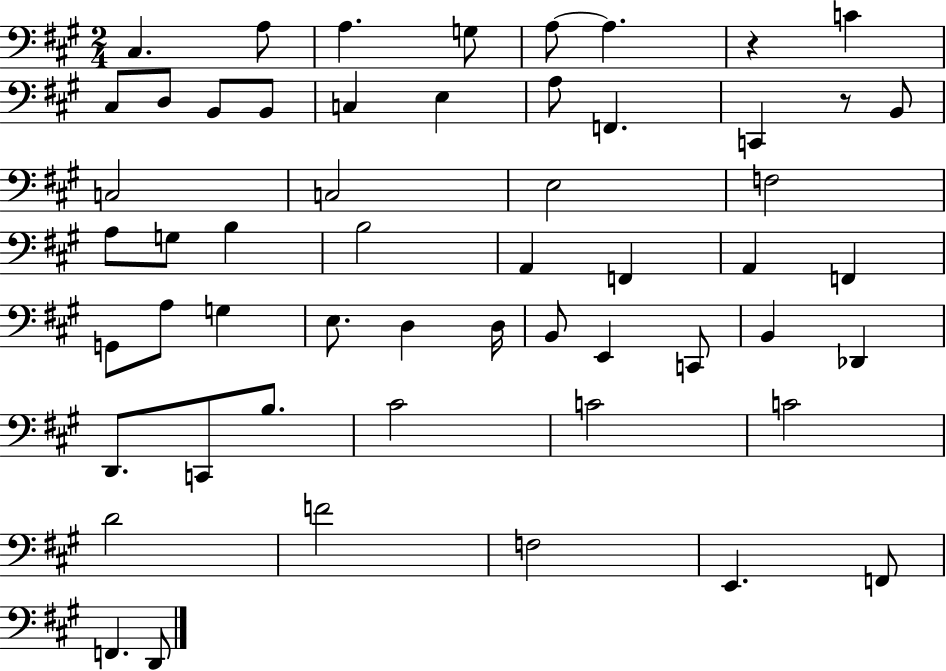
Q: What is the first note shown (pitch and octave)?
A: C#3